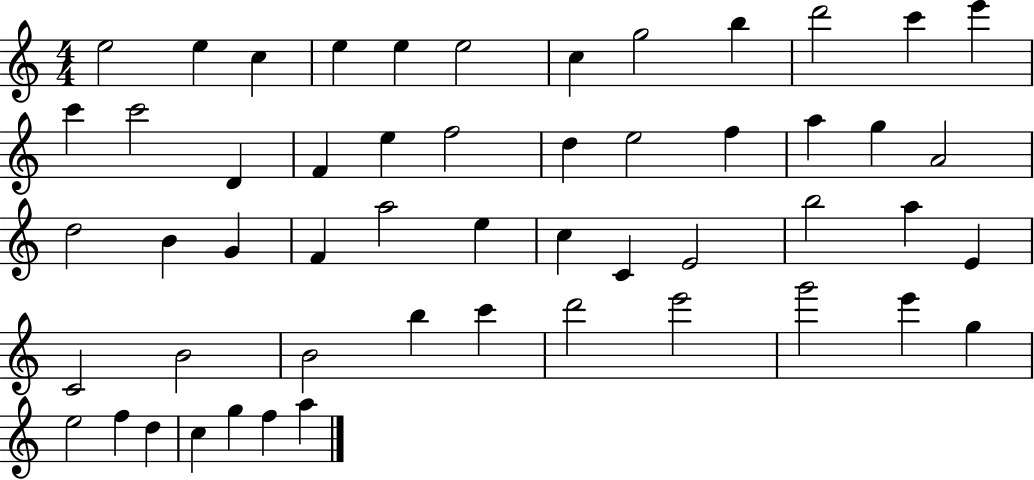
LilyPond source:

{
  \clef treble
  \numericTimeSignature
  \time 4/4
  \key c \major
  e''2 e''4 c''4 | e''4 e''4 e''2 | c''4 g''2 b''4 | d'''2 c'''4 e'''4 | \break c'''4 c'''2 d'4 | f'4 e''4 f''2 | d''4 e''2 f''4 | a''4 g''4 a'2 | \break d''2 b'4 g'4 | f'4 a''2 e''4 | c''4 c'4 e'2 | b''2 a''4 e'4 | \break c'2 b'2 | b'2 b''4 c'''4 | d'''2 e'''2 | g'''2 e'''4 g''4 | \break e''2 f''4 d''4 | c''4 g''4 f''4 a''4 | \bar "|."
}